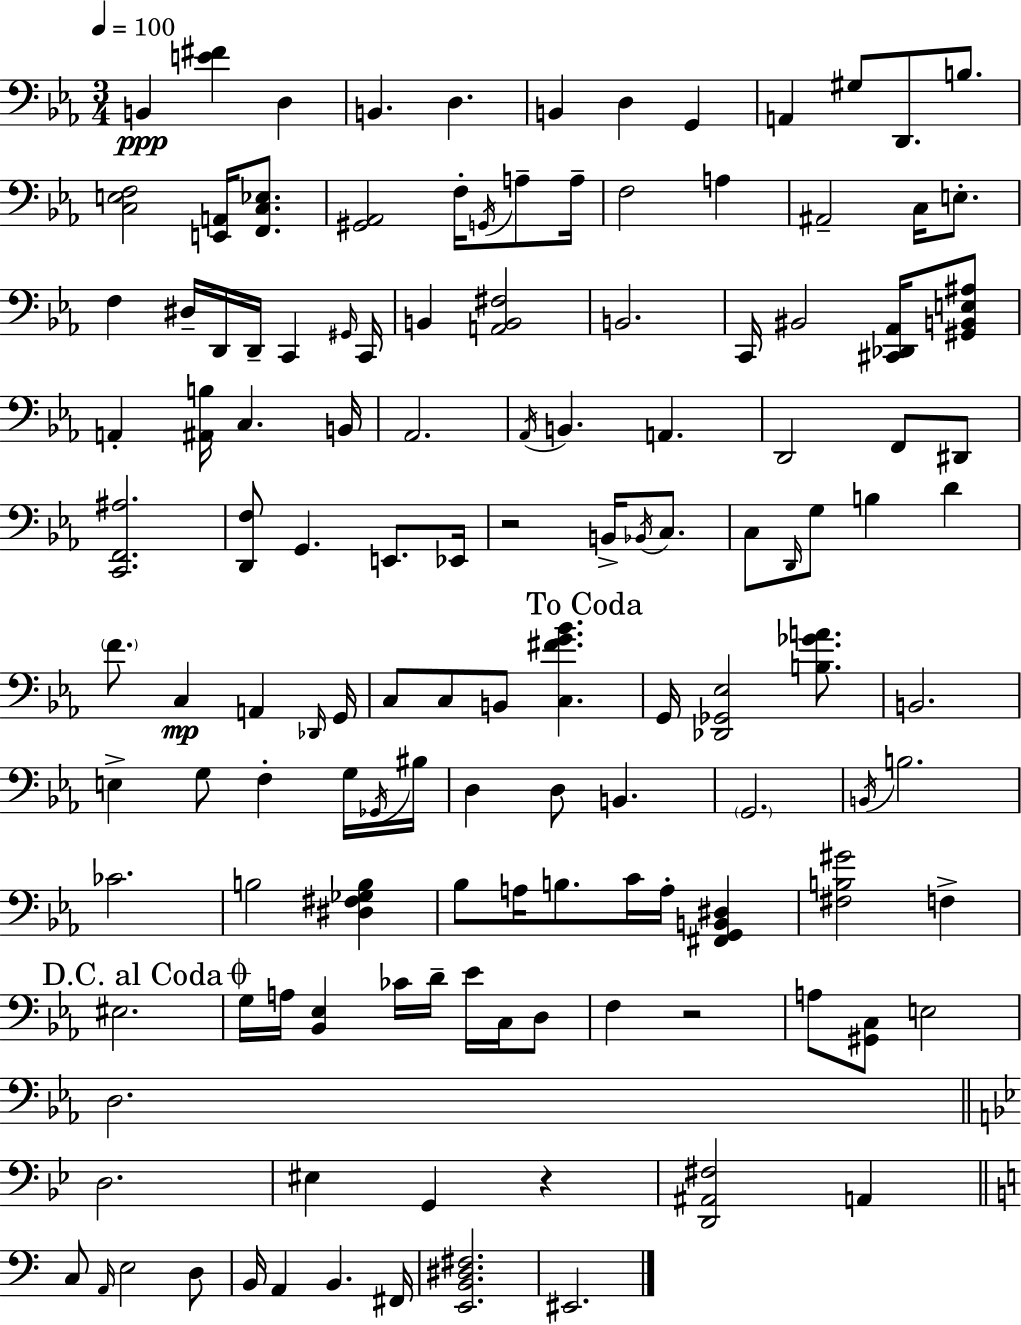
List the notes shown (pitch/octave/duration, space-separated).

B2/q [E4,F#4]/q D3/q B2/q. D3/q. B2/q D3/q G2/q A2/q G#3/e D2/e. B3/e. [C3,E3,F3]/h [E2,A2]/s [F2,C3,Eb3]/e. [G#2,Ab2]/h F3/s {G2/s} A3/e A3/s F3/h A3/q A#2/h C3/s E3/e. F3/q D#3/s D2/s D2/s C2/q {G#2/s} C2/s B2/q [A2,B2,F#3]/h B2/h. C2/s B#2/h [C#2,Db2,Ab2]/s [G#2,B2,E3,A#3]/e A2/q [A#2,B3]/s C3/q. B2/s Ab2/h. {Ab2/s} B2/q. A2/q. D2/h F2/e D#2/e [C2,F2,A#3]/h. [D2,F3]/e G2/q. E2/e. Eb2/s R/h B2/s {Bb2/s} C3/e. C3/e {D2/s} G3/e B3/q D4/q F4/e. C3/q A2/q {Db2/s} G2/s C3/e C3/e B2/e [C3,F#4,G4,Bb4]/q. G2/s [Db2,Gb2,Eb3]/h [B3,Gb4,A4]/e. B2/h. E3/q G3/e F3/q G3/s {Gb2/s} B#3/s D3/q D3/e B2/q. G2/h. {B2/s} B3/h. Cb4/h. B3/h [D#3,F#3,Gb3,B3]/q Bb3/e A3/s B3/e. C4/s A3/s [F#2,G2,B2,D#3]/q [F#3,B3,G#4]/h F3/q E#3/h. G3/s A3/s [Bb2,Eb3]/q Cb4/s D4/s Eb4/s C3/s D3/e F3/q R/h A3/e [G#2,C3]/e E3/h D3/h. D3/h. E#3/q G2/q R/q [D2,A#2,F#3]/h A2/q C3/e {A2/s} E3/h D3/e B2/s A2/q B2/q. F#2/s [E2,B2,D#3,F#3]/h. E#2/h.